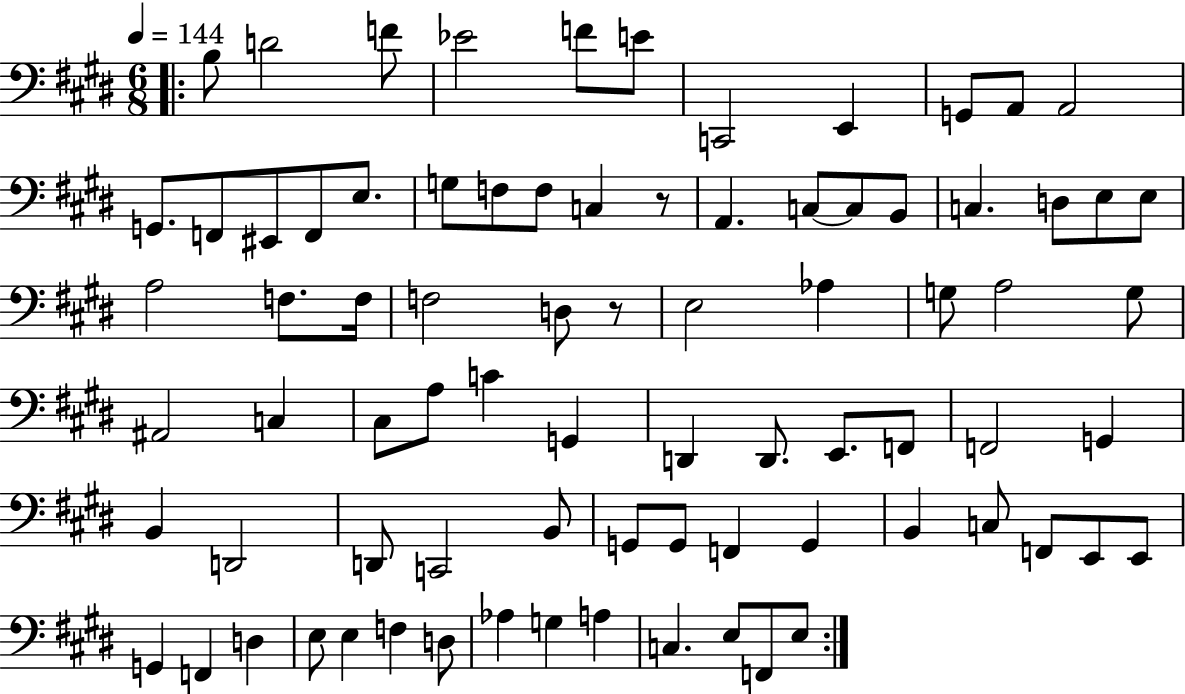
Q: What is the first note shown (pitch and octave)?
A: B3